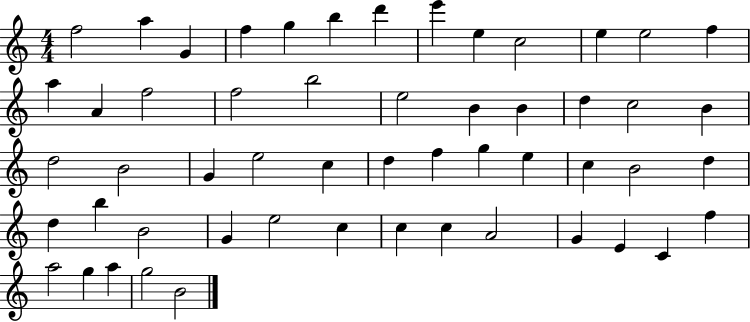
X:1
T:
M:4/4
L:1/8
K:C
f4 a2 G2 | f2 g2 b2 d'2 | e'2 e2 c4 | e2 e4 f2 |
a2 A2 f4 | f4 b4 | e4 B2 B2 | d2 c4 B2 |
d4 B4 | G2 e4 c2 | d2 f2 g2 e2 | c2 B4 d2 |
d2 b2 B4 | G2 e4 c2 | c2 c2 A4 | G2 E2 C2 f2 |
a4 g2 a2 | g4 B4 |]